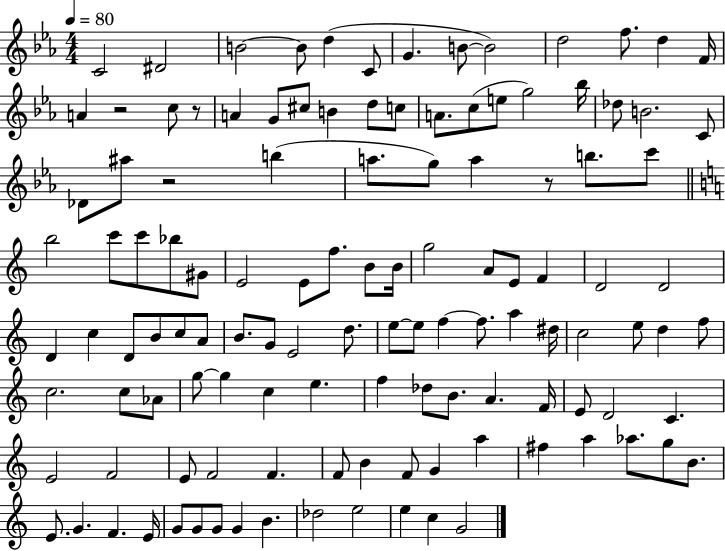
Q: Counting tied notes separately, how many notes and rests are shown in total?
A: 121